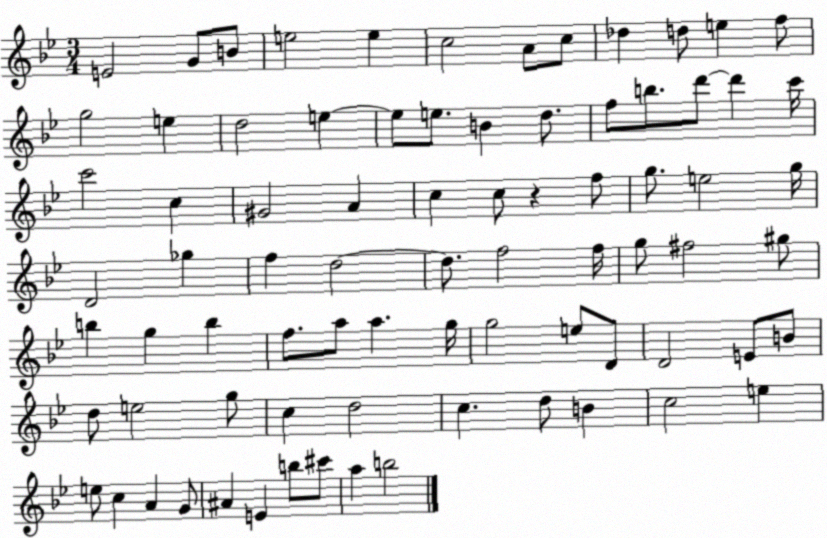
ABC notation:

X:1
T:
M:3/4
L:1/8
K:Bb
=E4 G =B | =e4 =e2 | c4 A c | _d2 =d =e2 f |
g4 =e2 | d4 =e2- | =e =e3/2 =B2 d3/2 | f =b3/2 d'- d'2 c'/2 |
c'4 c2 | ^G4 A2 | c2 c z2 f | g3/2 =e4 g/2 |
D4 _g2 | f2 d4- | d3/2 f4 f/2 | g ^f4 ^g |
=b2 g2 =b2 | f3/2 a a3 g/2 | g4 =e D | D4 =E =B |
d =e4 g | c2 d4 | c3 d =B2 | c4 =e2 |
=e c2 A2 G | ^A2 =E2 =b ^c' | a2 =b4 |]